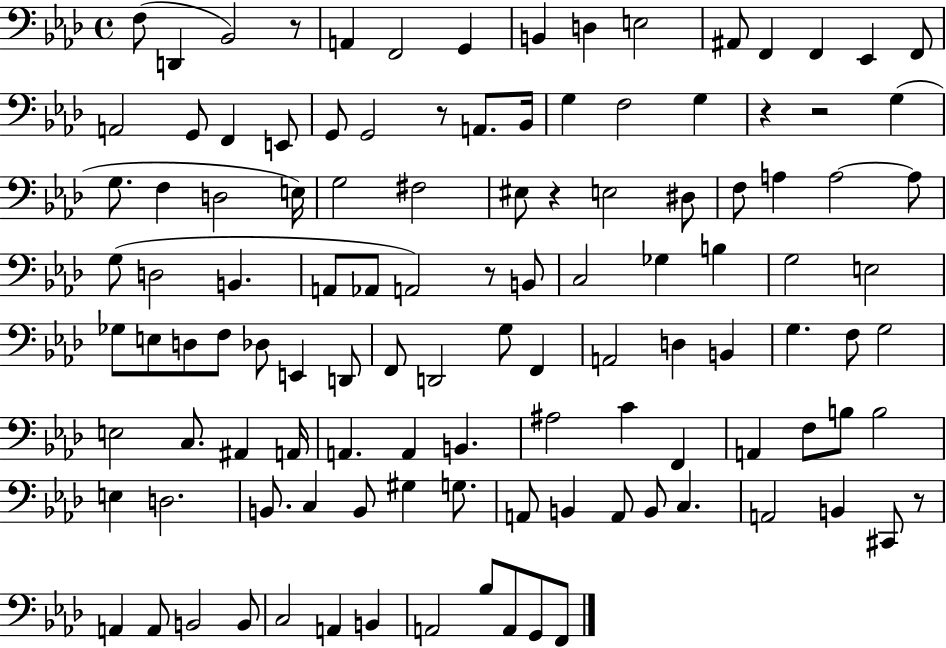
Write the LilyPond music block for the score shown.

{
  \clef bass
  \time 4/4
  \defaultTimeSignature
  \key aes \major
  f8( d,4 bes,2) r8 | a,4 f,2 g,4 | b,4 d4 e2 | ais,8 f,4 f,4 ees,4 f,8 | \break a,2 g,8 f,4 e,8 | g,8 g,2 r8 a,8. bes,16 | g4 f2 g4 | r4 r2 g4( | \break g8. f4 d2 e16) | g2 fis2 | eis8 r4 e2 dis8 | f8 a4 a2~ a8 | \break g8( d2 b,4. | a,8 aes,8 a,2) r8 b,8 | c2 ges4 b4 | g2 e2 | \break ges8 e8 d8 f8 des8 e,4 d,8 | f,8 d,2 g8 f,4 | a,2 d4 b,4 | g4. f8 g2 | \break e2 c8. ais,4 a,16 | a,4. a,4 b,4. | ais2 c'4 f,4 | a,4 f8 b8 b2 | \break e4 d2. | b,8. c4 b,8 gis4 g8. | a,8 b,4 a,8 b,8 c4. | a,2 b,4 cis,8 r8 | \break a,4 a,8 b,2 b,8 | c2 a,4 b,4 | a,2 bes8 a,8 g,8 f,8 | \bar "|."
}